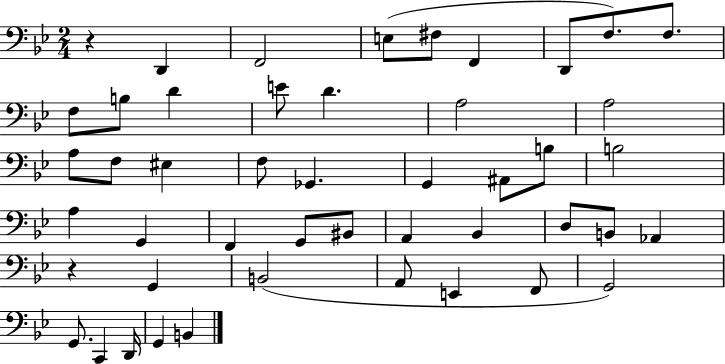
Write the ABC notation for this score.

X:1
T:
M:2/4
L:1/8
K:Bb clef=bass
z2 D,,2 | F,,4 | (=E, ^F, =F,,2 | D,, F,3/2) F,3/2 |
F, =B, D2 | =E D3 | A,4 | A,4 |
A, F, ^E,2 | F, _G,,3 | G,,2 ^A,, =B, | =B,4 |
A,2 G,,2 | F,,2 G,, ^B,, | A,,2 B,,2 | D, =B,, _A,,2 |
z2 G,,2 | (=B,,4 | A,, =E,,2 F,, | G,,4) |
G,,3/2 C,,2 D,,/2 | G,,2 =B,,2 |]